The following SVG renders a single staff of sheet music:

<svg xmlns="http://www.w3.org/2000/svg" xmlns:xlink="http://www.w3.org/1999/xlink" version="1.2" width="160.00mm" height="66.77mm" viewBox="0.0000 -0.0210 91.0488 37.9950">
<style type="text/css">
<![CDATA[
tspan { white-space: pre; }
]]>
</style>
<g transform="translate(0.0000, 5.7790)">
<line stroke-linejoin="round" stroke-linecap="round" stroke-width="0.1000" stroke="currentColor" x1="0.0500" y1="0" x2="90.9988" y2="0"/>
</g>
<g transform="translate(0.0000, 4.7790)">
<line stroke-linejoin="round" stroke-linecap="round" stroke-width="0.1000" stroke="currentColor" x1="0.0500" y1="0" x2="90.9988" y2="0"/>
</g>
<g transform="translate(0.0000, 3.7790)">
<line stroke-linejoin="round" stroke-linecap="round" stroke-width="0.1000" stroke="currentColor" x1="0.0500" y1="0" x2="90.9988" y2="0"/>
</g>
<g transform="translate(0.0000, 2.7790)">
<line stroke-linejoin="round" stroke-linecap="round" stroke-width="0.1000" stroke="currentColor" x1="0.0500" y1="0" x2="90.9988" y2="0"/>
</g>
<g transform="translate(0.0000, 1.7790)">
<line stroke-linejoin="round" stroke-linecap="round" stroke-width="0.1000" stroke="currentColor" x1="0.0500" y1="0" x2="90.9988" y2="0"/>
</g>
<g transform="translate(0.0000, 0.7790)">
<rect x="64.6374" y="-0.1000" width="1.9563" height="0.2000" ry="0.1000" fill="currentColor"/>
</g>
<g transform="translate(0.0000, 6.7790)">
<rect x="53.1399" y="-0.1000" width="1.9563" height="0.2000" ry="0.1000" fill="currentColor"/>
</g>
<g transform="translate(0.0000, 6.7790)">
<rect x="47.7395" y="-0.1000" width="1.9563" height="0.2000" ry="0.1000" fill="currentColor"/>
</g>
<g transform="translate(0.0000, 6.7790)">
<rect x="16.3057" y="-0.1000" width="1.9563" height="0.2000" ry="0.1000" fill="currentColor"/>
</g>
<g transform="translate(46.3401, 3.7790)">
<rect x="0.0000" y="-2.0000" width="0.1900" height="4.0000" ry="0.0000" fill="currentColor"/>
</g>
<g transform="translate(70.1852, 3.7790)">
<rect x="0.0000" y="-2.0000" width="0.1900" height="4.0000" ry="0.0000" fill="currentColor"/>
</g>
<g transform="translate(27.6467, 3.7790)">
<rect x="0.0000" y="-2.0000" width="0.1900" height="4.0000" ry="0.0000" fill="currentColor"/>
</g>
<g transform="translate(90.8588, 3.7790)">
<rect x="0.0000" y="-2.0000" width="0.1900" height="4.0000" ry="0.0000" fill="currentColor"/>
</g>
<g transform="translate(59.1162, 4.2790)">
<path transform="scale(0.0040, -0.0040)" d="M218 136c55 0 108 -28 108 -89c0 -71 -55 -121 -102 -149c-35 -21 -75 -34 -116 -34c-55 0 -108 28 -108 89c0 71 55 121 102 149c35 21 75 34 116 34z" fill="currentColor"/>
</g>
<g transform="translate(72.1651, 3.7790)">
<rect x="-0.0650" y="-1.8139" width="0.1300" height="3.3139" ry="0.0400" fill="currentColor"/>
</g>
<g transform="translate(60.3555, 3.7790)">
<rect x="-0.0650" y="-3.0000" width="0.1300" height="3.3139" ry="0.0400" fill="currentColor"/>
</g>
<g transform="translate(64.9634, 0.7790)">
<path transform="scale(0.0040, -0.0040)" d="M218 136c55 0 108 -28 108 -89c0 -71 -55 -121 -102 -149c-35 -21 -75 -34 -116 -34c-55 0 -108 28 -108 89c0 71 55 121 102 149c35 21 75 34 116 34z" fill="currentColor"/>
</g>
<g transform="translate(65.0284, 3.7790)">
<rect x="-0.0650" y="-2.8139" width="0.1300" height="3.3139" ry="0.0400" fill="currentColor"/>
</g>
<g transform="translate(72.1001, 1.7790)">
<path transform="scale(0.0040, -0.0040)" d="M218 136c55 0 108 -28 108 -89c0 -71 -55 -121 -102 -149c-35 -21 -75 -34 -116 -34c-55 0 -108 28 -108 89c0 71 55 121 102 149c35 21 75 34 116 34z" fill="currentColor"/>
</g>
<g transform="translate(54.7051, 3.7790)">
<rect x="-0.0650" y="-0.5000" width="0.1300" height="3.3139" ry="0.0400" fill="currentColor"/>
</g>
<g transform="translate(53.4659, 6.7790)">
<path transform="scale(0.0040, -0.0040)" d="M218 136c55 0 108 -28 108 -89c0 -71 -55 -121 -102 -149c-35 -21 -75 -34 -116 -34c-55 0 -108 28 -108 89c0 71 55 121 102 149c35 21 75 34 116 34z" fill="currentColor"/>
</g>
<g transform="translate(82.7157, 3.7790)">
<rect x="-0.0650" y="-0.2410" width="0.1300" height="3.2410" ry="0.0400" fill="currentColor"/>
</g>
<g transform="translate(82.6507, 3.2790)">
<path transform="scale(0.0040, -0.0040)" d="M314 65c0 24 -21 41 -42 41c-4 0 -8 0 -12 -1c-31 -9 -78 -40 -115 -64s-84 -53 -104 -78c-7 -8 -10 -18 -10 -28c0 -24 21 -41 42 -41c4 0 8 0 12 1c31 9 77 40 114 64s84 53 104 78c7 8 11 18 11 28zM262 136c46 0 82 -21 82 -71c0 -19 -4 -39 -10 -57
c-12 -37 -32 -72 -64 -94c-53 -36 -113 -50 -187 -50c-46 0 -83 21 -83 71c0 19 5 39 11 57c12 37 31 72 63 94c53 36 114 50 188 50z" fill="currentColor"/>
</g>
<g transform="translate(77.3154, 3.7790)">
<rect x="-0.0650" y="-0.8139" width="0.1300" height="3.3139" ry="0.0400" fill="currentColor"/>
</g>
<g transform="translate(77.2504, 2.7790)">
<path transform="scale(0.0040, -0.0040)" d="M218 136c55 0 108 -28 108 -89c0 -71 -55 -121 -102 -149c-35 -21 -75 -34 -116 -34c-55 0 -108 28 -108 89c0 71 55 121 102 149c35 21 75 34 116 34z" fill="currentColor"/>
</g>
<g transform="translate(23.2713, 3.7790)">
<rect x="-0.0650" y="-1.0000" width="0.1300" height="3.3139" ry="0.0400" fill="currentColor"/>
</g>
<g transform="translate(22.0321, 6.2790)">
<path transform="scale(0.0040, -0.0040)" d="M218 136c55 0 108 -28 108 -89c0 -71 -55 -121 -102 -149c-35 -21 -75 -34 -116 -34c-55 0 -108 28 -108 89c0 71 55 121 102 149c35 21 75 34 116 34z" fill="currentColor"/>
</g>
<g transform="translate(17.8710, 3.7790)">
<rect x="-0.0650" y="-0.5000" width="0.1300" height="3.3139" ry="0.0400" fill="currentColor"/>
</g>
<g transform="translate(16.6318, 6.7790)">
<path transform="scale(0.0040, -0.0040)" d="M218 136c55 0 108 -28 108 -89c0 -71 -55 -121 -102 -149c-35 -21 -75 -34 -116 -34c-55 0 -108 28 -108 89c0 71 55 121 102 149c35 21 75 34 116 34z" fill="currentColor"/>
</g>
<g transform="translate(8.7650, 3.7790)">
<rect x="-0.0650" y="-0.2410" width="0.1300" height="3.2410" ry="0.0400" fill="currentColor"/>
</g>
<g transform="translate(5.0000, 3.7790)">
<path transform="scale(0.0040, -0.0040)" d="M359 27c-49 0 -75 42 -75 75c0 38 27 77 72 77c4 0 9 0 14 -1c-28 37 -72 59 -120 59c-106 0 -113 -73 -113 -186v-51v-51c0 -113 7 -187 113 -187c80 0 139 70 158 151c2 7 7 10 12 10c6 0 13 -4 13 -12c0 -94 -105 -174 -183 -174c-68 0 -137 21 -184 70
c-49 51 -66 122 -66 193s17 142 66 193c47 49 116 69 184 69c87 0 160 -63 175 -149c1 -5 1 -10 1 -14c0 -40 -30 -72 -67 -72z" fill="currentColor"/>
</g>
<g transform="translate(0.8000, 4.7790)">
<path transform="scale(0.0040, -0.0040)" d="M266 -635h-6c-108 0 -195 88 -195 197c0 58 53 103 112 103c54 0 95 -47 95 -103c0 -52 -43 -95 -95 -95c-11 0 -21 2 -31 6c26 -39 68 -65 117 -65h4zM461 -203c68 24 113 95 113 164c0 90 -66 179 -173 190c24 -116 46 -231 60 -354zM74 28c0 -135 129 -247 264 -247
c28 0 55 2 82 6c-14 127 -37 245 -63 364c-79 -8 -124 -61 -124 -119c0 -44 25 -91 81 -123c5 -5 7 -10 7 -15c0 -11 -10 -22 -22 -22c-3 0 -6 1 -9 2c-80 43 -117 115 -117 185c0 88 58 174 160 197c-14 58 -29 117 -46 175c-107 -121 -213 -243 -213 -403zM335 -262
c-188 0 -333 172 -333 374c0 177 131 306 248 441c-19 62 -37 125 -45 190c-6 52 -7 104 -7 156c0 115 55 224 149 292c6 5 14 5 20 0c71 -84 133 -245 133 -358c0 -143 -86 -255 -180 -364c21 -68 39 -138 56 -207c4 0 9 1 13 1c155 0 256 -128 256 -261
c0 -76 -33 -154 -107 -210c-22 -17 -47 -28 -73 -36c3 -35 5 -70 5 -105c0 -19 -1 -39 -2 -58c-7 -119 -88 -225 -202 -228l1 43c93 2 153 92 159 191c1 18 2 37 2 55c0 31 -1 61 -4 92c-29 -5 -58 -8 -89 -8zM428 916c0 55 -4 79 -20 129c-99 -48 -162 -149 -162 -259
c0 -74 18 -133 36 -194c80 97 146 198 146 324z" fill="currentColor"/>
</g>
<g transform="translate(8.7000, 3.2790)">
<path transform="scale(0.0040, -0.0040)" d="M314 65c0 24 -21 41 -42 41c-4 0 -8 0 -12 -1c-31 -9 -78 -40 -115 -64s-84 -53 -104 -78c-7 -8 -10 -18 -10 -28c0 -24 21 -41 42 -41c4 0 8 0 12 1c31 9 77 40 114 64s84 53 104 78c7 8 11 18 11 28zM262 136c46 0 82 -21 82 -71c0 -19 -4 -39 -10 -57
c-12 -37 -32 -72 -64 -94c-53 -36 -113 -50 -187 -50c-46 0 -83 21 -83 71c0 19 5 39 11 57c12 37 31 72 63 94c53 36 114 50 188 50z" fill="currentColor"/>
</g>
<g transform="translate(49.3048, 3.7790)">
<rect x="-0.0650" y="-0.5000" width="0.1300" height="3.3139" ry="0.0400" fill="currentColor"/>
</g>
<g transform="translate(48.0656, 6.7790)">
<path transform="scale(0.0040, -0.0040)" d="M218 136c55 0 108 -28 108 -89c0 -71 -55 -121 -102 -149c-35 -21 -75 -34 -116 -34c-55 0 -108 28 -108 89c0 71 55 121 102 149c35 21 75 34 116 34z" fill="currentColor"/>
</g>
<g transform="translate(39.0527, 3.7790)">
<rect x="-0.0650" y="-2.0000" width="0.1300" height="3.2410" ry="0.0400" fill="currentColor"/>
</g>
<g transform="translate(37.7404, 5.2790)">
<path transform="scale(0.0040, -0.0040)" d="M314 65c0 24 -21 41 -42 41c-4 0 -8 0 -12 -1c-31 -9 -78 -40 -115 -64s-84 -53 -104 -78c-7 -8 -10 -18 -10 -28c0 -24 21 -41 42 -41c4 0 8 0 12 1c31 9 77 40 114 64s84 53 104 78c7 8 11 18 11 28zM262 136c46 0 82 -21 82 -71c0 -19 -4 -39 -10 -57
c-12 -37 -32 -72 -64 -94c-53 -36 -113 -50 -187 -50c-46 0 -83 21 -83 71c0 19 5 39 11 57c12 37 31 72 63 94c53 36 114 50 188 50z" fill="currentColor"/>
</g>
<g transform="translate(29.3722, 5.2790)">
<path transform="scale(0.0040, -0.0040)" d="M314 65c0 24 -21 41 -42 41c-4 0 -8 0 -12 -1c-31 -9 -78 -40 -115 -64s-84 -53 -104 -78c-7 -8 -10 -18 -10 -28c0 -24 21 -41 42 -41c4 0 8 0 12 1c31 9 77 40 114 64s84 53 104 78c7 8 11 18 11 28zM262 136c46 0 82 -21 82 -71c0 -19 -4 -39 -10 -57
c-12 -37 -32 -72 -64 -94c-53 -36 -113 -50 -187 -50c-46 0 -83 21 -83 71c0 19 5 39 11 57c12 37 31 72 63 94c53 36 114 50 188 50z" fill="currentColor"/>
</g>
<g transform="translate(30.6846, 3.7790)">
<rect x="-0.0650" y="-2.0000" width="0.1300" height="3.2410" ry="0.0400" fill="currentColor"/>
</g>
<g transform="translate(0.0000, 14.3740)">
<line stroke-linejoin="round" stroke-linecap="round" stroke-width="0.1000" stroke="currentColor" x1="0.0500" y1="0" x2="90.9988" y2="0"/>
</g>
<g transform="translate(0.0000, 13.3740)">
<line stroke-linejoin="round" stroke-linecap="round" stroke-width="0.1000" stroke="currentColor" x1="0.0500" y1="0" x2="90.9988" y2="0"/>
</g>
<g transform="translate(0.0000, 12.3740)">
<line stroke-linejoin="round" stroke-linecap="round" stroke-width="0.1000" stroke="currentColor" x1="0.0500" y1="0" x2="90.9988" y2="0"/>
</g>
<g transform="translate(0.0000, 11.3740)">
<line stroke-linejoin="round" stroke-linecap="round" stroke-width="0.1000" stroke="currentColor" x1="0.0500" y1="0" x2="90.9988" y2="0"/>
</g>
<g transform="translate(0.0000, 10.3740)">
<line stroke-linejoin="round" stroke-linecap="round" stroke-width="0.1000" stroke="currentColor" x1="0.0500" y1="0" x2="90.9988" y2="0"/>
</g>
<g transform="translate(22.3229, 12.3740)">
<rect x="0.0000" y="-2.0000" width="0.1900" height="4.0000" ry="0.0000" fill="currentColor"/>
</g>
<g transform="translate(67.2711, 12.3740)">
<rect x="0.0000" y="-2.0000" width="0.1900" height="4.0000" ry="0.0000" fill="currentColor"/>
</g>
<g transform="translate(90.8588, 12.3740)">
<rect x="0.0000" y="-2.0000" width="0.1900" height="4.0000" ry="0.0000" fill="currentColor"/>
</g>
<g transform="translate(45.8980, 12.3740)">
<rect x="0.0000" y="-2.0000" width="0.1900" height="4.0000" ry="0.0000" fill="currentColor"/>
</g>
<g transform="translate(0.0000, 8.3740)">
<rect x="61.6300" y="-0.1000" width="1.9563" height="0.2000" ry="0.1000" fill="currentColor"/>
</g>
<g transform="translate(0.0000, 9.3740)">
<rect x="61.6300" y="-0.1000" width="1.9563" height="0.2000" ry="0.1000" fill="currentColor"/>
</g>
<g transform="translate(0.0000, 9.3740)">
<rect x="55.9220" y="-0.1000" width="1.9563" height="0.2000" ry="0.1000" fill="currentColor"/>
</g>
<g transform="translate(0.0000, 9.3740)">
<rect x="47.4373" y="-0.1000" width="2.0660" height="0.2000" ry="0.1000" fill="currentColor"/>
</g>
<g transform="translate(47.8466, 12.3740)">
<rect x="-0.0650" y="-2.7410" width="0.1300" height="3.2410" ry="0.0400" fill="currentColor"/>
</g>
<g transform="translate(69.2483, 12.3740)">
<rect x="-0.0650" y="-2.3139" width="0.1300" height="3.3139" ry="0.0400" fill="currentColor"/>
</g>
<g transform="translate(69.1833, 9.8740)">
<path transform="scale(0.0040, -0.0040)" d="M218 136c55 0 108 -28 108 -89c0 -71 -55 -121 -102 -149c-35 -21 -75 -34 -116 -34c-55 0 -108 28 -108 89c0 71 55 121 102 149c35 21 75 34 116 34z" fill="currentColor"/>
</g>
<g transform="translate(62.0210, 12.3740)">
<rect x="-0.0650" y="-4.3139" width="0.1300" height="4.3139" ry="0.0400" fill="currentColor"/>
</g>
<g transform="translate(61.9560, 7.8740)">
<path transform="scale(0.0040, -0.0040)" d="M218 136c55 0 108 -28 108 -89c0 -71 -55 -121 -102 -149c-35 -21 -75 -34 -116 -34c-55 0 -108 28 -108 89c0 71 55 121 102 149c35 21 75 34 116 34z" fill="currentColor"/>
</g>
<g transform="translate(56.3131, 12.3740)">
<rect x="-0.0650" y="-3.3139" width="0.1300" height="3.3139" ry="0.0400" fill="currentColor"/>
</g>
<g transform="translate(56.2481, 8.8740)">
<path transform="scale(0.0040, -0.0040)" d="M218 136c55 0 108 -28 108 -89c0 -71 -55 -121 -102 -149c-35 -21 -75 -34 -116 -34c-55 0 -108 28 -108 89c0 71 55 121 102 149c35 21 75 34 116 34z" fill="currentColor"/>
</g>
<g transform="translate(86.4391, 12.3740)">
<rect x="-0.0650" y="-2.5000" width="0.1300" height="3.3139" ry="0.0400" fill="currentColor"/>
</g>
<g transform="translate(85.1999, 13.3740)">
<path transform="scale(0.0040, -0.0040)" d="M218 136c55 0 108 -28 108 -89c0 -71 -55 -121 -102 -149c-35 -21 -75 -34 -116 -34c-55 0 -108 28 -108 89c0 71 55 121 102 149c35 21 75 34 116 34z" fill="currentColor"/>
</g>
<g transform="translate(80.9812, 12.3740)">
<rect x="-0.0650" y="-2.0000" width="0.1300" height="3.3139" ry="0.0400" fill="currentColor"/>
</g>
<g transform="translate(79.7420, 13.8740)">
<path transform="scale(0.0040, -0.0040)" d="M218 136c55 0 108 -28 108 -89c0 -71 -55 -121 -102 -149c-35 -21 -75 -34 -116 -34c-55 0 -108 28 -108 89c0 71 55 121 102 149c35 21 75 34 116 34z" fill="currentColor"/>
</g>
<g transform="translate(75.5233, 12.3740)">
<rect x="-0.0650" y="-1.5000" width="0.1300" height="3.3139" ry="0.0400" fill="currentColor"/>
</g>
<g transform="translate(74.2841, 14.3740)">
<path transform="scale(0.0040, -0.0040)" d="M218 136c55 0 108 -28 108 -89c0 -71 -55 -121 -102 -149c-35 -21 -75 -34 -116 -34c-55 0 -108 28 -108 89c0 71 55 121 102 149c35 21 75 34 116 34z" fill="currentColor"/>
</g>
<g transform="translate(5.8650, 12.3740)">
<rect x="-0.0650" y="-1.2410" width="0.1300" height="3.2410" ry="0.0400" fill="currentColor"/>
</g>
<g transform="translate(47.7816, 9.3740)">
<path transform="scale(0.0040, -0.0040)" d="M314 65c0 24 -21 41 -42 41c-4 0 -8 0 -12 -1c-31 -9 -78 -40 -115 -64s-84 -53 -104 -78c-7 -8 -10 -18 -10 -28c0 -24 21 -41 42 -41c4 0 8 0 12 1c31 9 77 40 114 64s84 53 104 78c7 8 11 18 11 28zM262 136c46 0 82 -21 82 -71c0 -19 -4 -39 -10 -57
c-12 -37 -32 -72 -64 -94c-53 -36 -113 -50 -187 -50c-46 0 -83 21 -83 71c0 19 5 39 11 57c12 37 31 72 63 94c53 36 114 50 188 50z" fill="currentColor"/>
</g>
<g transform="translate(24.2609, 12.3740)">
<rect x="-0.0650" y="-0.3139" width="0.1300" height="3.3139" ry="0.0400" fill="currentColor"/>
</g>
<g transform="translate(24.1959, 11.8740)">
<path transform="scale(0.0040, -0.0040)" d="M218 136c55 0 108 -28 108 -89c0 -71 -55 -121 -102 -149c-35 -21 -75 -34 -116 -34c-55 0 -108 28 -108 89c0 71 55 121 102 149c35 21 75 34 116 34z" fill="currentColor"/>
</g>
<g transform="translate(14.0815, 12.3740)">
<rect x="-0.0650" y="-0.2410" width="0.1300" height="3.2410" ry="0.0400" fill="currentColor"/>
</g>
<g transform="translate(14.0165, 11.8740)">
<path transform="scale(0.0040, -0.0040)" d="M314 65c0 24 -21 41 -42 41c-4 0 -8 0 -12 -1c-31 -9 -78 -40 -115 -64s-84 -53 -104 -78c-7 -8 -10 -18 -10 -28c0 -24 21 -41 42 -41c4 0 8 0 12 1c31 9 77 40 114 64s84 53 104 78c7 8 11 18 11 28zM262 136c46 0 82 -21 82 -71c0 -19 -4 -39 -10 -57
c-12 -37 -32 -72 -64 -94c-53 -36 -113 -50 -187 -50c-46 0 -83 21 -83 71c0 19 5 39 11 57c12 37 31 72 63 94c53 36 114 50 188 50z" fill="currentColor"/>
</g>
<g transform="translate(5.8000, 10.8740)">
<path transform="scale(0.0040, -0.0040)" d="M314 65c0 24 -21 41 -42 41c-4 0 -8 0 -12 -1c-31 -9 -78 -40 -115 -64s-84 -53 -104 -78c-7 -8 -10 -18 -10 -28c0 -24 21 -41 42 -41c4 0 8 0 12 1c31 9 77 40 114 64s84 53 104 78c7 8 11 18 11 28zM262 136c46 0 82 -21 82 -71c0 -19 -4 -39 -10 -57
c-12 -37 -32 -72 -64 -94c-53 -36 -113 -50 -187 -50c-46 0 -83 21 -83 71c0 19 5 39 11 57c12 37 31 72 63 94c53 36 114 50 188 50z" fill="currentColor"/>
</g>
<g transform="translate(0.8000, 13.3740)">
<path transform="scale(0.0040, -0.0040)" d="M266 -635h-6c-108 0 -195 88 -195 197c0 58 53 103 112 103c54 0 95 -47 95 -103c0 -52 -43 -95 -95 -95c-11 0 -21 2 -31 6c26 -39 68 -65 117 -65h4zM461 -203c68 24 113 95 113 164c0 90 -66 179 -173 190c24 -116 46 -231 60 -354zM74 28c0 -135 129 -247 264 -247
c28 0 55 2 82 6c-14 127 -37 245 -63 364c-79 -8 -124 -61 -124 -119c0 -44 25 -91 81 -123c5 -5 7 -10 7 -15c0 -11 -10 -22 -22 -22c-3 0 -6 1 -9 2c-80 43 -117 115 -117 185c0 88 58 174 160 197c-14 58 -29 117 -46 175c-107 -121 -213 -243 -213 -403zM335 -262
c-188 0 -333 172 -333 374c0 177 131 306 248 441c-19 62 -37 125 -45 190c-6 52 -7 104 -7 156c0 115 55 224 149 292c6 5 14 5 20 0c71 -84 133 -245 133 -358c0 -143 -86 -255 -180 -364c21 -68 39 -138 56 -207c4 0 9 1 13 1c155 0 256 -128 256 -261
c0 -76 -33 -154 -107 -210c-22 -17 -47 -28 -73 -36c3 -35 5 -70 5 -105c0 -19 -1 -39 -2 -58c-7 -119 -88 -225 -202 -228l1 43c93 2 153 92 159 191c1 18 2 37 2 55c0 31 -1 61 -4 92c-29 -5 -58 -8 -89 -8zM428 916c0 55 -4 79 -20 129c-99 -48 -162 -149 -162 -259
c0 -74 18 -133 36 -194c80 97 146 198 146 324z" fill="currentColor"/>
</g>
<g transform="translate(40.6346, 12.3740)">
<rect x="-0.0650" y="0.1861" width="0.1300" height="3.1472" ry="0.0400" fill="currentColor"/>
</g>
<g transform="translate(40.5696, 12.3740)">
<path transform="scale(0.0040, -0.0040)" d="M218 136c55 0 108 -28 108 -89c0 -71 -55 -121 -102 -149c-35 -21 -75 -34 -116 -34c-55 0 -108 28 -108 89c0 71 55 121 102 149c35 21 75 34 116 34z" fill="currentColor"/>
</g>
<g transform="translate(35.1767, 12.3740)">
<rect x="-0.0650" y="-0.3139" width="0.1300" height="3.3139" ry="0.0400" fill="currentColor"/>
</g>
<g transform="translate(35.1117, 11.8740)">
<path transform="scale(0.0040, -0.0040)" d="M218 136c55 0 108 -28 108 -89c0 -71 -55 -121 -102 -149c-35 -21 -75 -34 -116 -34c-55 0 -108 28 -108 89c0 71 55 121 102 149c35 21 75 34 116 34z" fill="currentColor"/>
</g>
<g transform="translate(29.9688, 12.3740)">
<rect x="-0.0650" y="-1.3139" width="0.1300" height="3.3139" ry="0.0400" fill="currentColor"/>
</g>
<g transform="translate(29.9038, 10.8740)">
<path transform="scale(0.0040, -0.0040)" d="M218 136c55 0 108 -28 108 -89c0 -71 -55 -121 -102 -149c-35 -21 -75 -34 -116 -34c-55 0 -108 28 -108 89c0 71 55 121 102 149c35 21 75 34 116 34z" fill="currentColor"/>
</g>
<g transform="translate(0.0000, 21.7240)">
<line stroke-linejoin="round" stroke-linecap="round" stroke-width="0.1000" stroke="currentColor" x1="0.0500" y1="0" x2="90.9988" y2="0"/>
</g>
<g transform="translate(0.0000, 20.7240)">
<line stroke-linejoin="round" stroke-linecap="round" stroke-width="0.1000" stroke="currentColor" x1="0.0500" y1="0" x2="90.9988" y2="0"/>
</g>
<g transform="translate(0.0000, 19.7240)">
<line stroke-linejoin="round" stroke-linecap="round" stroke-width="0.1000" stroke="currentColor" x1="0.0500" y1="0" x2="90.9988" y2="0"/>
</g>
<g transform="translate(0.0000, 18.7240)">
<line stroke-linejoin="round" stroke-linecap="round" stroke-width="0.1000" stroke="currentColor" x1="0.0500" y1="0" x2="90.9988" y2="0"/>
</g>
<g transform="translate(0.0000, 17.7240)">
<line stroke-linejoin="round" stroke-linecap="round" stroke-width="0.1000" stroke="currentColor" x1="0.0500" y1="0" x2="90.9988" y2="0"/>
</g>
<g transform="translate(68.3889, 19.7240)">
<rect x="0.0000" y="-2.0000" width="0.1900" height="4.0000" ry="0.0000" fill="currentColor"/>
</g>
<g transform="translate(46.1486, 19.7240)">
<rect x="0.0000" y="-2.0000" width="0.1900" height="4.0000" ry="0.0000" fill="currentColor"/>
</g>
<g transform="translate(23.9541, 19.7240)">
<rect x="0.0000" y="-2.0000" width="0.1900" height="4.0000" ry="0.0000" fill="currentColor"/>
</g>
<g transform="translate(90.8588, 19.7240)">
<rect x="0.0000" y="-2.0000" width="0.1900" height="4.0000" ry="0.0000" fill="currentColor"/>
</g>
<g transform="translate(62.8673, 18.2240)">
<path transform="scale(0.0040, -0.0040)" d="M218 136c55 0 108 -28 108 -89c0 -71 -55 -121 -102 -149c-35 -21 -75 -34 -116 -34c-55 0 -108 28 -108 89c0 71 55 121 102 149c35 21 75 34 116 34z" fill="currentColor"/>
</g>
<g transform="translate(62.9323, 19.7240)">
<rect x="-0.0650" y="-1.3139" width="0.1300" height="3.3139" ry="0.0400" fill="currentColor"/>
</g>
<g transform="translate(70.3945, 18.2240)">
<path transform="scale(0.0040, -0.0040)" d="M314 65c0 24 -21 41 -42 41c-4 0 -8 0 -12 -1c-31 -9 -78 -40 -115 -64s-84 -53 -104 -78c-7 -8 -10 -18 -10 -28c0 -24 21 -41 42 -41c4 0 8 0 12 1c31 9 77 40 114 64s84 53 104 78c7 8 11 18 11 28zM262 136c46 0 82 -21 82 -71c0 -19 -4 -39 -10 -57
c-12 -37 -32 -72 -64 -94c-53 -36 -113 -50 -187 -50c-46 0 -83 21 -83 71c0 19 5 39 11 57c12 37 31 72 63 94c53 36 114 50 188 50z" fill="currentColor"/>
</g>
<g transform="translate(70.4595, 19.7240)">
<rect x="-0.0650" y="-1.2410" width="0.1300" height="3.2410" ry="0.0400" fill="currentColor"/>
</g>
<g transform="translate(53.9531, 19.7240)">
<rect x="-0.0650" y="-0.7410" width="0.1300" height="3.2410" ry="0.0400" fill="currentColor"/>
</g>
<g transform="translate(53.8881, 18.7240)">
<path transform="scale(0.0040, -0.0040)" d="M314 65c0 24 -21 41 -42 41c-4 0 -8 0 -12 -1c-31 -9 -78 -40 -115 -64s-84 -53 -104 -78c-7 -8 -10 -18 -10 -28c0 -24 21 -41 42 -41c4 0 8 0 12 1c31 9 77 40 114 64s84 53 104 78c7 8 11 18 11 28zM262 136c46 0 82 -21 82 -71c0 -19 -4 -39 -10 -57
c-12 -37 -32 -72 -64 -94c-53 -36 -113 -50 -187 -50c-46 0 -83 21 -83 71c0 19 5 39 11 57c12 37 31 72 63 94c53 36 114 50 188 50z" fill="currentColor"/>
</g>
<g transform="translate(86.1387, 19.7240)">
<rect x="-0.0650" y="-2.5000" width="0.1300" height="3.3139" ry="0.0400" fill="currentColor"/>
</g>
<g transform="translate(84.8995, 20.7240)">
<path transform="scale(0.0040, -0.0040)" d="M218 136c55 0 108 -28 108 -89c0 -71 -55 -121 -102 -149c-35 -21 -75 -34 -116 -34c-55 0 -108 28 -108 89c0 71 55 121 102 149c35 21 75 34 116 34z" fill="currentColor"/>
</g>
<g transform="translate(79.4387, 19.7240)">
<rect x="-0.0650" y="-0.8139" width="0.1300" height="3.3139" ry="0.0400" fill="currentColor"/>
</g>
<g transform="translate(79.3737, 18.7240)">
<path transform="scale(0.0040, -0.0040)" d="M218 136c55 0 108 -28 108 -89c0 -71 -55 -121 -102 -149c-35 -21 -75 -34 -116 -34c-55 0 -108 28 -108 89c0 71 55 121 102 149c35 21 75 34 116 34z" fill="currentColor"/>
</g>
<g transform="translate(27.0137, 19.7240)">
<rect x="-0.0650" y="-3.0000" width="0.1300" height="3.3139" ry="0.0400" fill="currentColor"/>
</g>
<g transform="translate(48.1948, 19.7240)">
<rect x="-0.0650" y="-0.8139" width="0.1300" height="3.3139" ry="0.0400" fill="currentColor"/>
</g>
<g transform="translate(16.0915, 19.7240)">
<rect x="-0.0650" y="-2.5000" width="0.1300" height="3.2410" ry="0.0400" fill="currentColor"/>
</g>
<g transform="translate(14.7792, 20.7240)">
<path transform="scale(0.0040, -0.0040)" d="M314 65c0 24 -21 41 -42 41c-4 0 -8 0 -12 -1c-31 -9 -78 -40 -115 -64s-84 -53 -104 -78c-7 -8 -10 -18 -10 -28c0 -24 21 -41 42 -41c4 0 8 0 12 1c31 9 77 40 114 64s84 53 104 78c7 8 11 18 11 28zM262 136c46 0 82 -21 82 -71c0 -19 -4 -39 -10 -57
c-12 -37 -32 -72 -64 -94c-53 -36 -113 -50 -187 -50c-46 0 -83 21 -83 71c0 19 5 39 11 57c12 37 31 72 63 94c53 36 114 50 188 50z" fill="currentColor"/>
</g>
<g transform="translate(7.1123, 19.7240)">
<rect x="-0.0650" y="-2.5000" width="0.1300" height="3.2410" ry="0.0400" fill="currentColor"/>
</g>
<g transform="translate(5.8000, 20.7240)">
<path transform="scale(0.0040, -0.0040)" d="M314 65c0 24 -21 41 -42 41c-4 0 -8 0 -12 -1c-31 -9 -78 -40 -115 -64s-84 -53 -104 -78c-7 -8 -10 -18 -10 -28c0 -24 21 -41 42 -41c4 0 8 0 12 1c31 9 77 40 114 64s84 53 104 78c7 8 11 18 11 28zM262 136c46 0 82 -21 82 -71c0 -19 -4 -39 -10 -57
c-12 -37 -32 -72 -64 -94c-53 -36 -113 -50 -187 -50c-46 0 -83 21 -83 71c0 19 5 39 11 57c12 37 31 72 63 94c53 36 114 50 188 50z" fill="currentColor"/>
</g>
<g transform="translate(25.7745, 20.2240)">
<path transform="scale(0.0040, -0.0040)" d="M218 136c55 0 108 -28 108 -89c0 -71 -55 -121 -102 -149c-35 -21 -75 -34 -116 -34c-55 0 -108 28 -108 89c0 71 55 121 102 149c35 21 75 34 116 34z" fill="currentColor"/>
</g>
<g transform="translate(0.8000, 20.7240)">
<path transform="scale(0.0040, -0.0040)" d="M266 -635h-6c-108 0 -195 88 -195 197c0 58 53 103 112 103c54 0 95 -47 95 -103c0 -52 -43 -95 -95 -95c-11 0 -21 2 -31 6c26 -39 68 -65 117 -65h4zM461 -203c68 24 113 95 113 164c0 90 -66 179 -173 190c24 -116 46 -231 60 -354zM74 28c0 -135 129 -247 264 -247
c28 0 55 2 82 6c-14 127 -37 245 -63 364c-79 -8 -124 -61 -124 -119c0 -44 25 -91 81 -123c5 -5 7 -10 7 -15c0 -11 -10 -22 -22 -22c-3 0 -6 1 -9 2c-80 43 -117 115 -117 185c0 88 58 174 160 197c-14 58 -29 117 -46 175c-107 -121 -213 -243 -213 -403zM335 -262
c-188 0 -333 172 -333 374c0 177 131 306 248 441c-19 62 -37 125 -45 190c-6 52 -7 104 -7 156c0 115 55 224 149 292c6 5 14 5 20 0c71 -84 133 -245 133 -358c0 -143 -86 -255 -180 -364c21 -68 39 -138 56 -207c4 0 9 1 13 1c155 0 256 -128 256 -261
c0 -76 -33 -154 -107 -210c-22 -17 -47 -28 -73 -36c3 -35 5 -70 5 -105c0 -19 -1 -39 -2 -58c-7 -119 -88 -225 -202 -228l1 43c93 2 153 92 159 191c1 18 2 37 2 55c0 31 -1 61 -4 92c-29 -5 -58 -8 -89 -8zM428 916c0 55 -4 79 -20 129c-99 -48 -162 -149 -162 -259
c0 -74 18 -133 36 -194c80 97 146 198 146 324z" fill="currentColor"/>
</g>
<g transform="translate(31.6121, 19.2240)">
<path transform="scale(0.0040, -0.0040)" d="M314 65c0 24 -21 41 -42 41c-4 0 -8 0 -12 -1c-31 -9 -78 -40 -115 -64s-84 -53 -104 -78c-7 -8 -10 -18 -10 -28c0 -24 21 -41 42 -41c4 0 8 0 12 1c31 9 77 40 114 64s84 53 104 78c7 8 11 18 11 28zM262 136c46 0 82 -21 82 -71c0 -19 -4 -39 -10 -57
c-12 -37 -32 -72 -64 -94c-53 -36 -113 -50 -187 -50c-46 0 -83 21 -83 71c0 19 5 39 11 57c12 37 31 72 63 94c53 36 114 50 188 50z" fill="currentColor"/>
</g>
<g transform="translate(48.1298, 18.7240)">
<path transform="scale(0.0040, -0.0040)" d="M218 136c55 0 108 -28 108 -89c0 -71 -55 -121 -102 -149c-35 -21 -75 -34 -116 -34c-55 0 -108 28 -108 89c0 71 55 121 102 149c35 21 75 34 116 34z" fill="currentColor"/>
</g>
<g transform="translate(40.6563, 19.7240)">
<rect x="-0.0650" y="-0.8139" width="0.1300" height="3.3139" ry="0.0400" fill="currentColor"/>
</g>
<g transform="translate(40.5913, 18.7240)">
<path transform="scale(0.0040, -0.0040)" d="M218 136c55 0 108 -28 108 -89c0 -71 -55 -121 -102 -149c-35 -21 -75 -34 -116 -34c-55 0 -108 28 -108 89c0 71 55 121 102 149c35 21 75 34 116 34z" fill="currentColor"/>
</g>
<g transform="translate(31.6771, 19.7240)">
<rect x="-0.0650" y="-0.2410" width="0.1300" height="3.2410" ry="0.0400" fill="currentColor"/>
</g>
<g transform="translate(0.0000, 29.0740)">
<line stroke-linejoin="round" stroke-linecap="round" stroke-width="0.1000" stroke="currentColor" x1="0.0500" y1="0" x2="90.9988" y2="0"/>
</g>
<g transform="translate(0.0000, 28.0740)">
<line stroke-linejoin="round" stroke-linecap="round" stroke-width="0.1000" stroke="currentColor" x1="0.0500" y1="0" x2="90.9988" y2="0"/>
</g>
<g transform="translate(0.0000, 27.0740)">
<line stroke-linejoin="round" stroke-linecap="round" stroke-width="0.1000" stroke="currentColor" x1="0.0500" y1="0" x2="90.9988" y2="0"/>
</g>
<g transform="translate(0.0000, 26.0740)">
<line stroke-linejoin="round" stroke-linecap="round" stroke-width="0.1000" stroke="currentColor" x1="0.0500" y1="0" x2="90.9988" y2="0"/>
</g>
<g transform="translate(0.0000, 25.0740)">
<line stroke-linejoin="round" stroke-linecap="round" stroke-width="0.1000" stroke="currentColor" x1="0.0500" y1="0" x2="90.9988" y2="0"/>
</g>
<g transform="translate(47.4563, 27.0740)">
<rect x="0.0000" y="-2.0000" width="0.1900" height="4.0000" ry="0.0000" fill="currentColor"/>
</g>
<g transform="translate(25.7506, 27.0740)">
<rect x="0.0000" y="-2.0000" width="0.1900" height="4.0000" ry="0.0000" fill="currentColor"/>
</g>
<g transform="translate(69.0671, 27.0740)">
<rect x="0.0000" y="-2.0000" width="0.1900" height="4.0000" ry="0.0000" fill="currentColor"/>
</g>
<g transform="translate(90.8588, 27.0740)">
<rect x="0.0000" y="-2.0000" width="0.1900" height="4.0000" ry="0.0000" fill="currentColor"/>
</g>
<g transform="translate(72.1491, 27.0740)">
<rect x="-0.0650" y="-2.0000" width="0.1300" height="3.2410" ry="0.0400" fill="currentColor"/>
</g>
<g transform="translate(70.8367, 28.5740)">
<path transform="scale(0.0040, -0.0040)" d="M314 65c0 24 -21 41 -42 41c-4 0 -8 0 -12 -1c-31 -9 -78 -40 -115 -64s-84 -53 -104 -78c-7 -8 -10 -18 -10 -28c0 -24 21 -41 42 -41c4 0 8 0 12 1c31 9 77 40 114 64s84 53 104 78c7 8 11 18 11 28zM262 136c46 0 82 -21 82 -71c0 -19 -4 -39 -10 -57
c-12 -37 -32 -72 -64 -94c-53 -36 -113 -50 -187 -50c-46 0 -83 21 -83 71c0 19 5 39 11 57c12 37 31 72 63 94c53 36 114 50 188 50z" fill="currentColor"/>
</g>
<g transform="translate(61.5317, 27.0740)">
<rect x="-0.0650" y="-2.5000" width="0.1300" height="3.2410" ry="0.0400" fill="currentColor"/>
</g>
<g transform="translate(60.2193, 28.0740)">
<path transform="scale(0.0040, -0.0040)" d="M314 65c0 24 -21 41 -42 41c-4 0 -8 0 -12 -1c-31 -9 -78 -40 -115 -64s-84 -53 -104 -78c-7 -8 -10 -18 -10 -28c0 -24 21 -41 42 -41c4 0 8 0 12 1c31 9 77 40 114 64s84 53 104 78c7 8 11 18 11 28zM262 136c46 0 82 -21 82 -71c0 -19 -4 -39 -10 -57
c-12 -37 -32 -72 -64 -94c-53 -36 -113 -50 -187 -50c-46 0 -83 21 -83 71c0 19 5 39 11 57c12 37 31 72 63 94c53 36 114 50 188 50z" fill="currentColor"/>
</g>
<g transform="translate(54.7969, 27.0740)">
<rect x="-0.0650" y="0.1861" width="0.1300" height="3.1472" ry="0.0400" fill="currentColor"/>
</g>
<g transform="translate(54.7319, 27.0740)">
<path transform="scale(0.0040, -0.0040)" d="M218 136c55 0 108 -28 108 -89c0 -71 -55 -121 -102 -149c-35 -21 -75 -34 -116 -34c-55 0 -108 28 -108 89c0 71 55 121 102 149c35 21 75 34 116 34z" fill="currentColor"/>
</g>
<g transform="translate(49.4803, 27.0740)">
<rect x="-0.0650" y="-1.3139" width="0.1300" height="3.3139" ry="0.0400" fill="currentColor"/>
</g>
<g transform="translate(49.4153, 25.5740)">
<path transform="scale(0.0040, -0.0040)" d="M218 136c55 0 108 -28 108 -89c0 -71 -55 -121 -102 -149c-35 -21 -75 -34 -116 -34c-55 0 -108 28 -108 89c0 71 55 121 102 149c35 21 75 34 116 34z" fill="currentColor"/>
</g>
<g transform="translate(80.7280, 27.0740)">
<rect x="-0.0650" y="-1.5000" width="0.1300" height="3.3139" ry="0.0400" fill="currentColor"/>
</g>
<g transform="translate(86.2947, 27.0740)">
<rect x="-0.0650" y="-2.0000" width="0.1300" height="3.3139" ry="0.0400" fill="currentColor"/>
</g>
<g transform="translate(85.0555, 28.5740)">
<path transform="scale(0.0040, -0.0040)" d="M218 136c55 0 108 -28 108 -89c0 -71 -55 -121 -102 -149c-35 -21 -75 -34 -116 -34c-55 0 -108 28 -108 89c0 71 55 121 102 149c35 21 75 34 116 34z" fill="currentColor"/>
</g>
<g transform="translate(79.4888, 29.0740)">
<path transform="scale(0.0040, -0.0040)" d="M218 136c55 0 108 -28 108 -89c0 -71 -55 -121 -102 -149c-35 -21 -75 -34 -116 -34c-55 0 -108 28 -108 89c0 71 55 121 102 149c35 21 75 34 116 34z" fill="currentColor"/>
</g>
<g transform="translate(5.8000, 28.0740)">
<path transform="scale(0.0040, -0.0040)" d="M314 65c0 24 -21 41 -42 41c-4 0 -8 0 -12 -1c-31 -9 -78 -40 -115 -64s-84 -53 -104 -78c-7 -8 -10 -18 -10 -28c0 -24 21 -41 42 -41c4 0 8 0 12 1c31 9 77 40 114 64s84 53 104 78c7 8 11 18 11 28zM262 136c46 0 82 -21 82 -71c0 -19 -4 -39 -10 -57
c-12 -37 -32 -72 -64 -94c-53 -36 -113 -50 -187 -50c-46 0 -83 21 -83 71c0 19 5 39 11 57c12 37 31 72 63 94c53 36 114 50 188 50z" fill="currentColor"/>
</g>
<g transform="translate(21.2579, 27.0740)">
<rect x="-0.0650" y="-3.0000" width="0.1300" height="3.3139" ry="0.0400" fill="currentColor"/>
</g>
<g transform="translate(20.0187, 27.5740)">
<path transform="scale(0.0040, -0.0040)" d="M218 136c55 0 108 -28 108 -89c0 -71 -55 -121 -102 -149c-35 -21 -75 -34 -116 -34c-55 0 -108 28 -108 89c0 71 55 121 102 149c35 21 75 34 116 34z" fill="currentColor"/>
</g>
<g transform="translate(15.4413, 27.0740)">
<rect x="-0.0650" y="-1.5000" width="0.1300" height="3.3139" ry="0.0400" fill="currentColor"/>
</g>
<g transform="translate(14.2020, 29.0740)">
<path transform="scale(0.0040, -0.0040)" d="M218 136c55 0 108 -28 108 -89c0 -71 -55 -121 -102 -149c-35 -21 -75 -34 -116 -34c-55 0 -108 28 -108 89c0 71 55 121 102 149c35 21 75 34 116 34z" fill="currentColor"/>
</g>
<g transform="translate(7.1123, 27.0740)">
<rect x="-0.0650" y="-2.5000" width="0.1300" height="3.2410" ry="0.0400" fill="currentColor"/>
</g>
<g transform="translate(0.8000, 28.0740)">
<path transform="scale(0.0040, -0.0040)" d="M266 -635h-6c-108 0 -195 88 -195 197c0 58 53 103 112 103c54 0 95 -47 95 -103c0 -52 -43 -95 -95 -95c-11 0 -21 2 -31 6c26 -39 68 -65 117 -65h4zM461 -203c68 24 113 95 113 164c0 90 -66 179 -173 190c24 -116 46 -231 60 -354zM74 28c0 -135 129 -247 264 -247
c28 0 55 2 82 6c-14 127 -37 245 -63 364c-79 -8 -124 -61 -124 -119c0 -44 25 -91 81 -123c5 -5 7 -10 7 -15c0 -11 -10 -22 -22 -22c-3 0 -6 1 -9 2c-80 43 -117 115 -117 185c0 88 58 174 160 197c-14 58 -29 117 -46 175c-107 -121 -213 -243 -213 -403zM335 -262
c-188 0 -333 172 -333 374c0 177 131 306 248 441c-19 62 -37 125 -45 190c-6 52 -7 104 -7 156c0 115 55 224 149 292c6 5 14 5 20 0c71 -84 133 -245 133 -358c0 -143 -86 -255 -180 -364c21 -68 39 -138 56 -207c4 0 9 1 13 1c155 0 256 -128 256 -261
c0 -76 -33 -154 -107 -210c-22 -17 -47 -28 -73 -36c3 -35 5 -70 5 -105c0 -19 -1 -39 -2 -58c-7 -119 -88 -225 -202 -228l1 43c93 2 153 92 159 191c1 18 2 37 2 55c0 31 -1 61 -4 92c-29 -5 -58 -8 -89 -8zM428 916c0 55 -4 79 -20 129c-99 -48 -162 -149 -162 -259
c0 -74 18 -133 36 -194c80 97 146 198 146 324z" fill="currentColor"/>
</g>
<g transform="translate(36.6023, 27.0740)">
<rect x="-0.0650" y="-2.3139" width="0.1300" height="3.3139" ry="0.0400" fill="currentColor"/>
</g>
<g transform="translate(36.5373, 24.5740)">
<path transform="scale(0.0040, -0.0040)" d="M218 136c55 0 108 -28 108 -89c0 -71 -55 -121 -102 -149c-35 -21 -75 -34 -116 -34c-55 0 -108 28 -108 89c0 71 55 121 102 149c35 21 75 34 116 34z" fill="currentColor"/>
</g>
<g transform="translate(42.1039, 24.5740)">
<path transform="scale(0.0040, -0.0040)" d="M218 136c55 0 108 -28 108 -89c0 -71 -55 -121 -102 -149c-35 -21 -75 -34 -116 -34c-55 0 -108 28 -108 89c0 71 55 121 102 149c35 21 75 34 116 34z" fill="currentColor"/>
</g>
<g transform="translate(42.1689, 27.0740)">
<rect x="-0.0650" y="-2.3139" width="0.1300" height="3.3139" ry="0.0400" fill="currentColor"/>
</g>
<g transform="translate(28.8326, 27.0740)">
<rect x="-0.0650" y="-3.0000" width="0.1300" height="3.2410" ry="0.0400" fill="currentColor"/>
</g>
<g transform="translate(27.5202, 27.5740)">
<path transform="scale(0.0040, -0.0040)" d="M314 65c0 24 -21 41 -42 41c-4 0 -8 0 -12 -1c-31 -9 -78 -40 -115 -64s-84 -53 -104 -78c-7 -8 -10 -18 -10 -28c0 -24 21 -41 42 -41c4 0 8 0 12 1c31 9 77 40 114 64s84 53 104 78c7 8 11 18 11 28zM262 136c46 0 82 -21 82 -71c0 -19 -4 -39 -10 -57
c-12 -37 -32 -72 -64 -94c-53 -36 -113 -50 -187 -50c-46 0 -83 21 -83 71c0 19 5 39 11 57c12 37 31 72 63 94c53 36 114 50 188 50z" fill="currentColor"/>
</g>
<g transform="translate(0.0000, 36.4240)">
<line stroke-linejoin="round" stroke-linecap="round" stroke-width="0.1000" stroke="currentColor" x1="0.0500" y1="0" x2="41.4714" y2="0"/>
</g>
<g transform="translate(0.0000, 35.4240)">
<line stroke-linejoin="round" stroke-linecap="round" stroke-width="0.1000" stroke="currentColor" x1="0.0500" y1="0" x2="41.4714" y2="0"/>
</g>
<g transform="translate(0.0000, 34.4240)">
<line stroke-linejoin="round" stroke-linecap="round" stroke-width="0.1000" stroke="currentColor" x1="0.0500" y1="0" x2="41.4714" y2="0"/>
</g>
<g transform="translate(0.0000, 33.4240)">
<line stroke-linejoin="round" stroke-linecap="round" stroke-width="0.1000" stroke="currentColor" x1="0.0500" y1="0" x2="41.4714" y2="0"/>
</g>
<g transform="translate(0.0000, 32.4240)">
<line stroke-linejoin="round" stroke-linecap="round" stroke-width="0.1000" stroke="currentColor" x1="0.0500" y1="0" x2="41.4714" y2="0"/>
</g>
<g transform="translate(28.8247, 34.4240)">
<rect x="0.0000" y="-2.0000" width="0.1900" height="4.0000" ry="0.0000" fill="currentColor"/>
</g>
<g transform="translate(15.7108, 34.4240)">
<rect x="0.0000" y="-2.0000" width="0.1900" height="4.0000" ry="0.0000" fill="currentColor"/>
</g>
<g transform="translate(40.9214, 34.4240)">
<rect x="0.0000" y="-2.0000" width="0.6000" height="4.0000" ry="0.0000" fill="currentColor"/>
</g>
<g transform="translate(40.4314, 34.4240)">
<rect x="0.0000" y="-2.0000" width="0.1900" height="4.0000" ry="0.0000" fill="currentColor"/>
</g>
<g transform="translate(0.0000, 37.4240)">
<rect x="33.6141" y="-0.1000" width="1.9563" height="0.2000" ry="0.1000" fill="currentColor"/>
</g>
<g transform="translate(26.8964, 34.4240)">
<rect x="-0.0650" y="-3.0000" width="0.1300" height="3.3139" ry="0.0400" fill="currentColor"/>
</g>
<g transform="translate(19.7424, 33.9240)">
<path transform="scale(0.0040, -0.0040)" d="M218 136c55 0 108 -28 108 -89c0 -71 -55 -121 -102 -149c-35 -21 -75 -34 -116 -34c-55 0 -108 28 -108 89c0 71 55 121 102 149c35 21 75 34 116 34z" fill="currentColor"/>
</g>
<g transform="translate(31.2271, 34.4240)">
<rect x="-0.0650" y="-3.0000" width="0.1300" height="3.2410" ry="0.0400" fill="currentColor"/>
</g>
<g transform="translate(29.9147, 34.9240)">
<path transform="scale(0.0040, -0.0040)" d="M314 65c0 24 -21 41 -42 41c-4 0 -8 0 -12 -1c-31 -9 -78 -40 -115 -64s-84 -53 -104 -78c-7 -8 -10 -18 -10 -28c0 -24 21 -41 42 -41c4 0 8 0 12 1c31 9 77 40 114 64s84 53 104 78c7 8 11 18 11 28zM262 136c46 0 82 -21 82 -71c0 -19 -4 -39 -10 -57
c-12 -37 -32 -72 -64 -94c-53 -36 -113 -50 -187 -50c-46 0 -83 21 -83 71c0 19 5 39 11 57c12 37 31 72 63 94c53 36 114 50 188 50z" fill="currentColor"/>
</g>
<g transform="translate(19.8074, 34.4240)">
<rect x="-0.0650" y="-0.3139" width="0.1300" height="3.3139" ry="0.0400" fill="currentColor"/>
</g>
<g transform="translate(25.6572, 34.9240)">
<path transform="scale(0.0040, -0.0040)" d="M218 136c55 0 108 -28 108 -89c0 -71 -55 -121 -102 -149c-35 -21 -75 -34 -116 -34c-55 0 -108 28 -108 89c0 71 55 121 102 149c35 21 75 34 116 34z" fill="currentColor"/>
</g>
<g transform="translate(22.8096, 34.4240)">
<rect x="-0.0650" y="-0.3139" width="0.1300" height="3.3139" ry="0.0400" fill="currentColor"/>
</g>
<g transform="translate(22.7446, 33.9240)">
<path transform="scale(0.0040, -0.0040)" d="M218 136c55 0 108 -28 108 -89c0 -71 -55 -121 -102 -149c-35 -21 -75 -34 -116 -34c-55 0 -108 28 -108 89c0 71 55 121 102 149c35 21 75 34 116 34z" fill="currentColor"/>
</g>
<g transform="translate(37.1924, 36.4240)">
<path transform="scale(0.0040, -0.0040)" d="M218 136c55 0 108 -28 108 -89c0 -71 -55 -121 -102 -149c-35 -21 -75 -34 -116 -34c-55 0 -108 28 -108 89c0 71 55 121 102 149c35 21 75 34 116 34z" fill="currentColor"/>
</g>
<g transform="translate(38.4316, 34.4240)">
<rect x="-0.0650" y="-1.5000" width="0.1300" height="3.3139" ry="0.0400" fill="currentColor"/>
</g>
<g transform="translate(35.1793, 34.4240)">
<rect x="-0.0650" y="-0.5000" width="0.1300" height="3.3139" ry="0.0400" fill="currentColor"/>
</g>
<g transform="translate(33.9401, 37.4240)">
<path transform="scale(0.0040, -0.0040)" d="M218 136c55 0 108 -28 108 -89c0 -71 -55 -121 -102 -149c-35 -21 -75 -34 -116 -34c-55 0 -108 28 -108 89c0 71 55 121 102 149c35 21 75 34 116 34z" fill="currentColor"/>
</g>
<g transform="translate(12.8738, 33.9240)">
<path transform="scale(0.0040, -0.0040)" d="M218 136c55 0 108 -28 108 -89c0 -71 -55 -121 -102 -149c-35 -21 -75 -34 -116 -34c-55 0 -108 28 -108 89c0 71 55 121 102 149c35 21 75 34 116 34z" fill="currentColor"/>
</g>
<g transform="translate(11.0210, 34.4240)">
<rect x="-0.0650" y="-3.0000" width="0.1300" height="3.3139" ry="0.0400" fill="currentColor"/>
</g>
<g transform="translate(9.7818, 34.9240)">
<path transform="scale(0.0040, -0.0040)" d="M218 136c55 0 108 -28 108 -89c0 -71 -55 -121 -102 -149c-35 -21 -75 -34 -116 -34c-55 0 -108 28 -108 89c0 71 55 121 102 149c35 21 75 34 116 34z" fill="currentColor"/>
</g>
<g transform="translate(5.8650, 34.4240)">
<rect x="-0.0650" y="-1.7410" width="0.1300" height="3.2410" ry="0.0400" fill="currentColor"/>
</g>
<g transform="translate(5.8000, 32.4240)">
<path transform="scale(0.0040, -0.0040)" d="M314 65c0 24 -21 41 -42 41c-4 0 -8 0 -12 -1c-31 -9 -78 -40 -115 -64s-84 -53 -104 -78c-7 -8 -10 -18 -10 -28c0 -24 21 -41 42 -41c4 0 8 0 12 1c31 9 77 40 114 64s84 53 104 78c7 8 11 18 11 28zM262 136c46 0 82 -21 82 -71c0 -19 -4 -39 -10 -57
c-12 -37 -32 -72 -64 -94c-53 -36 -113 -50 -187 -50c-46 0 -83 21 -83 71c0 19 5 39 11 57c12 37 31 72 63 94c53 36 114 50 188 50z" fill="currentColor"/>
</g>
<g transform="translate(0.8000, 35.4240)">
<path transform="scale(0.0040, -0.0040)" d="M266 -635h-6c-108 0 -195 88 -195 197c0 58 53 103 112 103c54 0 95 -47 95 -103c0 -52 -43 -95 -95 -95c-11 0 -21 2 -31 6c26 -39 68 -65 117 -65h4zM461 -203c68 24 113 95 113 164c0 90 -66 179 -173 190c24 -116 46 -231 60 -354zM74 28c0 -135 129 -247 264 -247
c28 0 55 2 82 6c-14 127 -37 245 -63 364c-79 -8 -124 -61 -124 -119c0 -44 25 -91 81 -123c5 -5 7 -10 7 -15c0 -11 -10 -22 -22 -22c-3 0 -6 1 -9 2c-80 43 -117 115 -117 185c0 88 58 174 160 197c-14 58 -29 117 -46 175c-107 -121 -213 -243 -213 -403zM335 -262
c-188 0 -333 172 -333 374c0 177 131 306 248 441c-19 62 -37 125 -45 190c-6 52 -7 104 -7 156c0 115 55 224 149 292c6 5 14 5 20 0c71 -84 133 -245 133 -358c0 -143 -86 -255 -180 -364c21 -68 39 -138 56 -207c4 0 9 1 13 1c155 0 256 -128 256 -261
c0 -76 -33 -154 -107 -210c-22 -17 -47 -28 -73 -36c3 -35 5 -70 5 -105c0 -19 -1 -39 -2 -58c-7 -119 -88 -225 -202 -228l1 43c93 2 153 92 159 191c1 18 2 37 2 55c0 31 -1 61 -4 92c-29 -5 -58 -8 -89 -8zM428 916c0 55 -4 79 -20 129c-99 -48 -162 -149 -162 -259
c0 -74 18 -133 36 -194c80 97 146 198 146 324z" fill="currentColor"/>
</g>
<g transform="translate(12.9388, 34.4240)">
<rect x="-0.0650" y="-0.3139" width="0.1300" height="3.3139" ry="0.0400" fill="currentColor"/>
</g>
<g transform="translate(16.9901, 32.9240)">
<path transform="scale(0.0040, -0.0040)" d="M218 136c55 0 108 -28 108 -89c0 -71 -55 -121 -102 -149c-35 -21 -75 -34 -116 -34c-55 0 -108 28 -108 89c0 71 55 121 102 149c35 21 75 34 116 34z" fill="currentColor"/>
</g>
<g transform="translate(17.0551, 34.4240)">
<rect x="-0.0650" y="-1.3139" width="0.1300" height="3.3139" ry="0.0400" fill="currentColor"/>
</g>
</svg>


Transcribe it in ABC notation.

X:1
T:
M:C
L:1/8
K:C
c4 C2 D2 | F4 F4 | C2 C2 A2 a2 | f2 d2 c4 |
e4 c4 | c2 e2 c2 B2 | a4 b2 d'2 | g2 E2 F2 G2 |
G4 G4 | A2 c4 d2 | d2 d4 e2 | e4 d2 G2 |
G4 E2 A2 | A4 g2 g2 | e2 B2 G4 | F4 E2 F2 |
f4 A2 c2 | e2 c2 c2 A2 | A4 C2 E2 |]